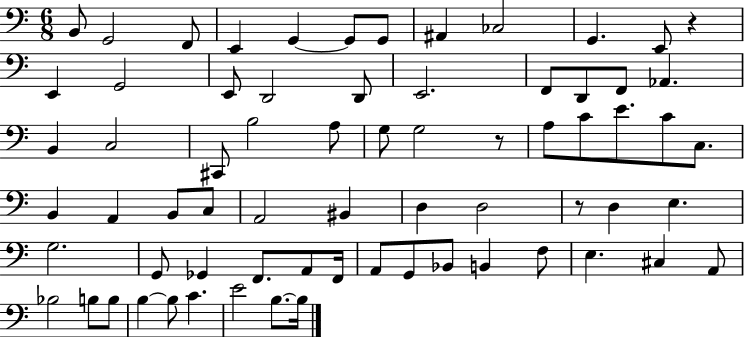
B2/e G2/h F2/e E2/q G2/q G2/e G2/e A#2/q Cb3/h G2/q. E2/e R/q E2/q G2/h E2/e D2/h D2/e E2/h. F2/e D2/e F2/e Ab2/q. B2/q C3/h C#2/e B3/h A3/e G3/e G3/h R/e A3/e C4/e E4/e. C4/e C3/e. B2/q A2/q B2/e C3/e A2/h B#2/q D3/q D3/h R/e D3/q E3/q. G3/h. G2/e Gb2/q F2/e. A2/e F2/s A2/e G2/e Bb2/e B2/q F3/e E3/q. C#3/q A2/e Bb3/h B3/e B3/e B3/q B3/e C4/q. E4/h B3/e. B3/s